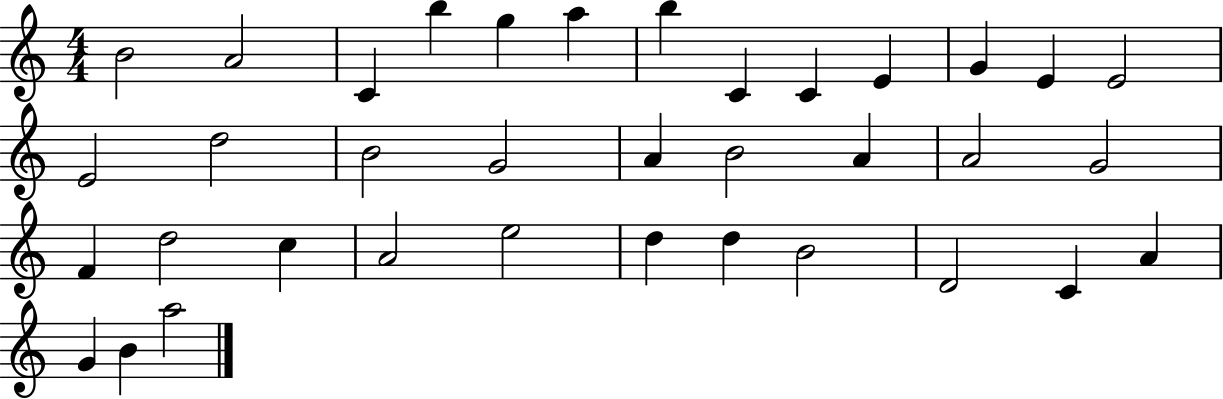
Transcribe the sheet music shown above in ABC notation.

X:1
T:
M:4/4
L:1/8
K:C
B4 A4 | C2 b2 g2 a2 | b2 C2 C2 E2 | G2 E2 E4 |
E4 d4 | B4 G4 | A2 B4 A2 | A4 G4 |
F2 d4 c2 | A4 e4 | d2 d2 B4 | D4 C2 A2 |
G2 B2 a4 |]